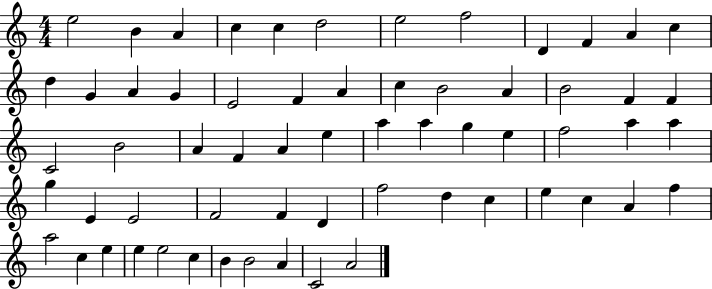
E5/h B4/q A4/q C5/q C5/q D5/h E5/h F5/h D4/q F4/q A4/q C5/q D5/q G4/q A4/q G4/q E4/h F4/q A4/q C5/q B4/h A4/q B4/h F4/q F4/q C4/h B4/h A4/q F4/q A4/q E5/q A5/q A5/q G5/q E5/q F5/h A5/q A5/q G5/q E4/q E4/h F4/h F4/q D4/q F5/h D5/q C5/q E5/q C5/q A4/q F5/q A5/h C5/q E5/q E5/q E5/h C5/q B4/q B4/h A4/q C4/h A4/h